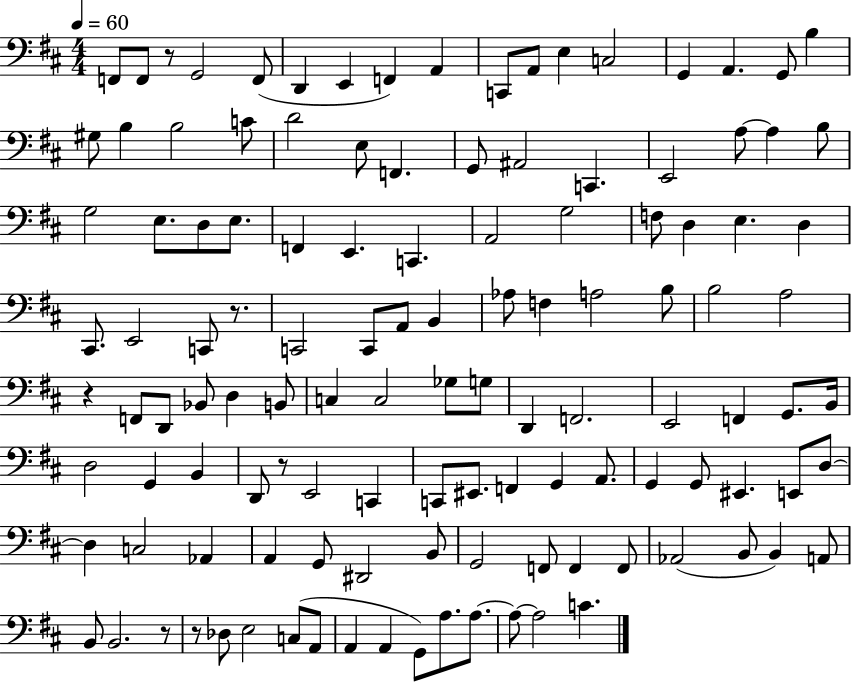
{
  \clef bass
  \numericTimeSignature
  \time 4/4
  \key d \major
  \tempo 4 = 60
  f,8 f,8 r8 g,2 f,8( | d,4 e,4 f,4) a,4 | c,8 a,8 e4 c2 | g,4 a,4. g,8 b4 | \break gis8 b4 b2 c'8 | d'2 e8 f,4. | g,8 ais,2 c,4. | e,2 a8~ a4 b8 | \break g2 e8. d8 e8. | f,4 e,4. c,4. | a,2 g2 | f8 d4 e4. d4 | \break cis,8. e,2 c,8 r8. | c,2 c,8 a,8 b,4 | aes8 f4 a2 b8 | b2 a2 | \break r4 f,8 d,8 bes,8 d4 b,8 | c4 c2 ges8 g8 | d,4 f,2. | e,2 f,4 g,8. b,16 | \break d2 g,4 b,4 | d,8 r8 e,2 c,4 | c,8 eis,8. f,4 g,4 a,8. | g,4 g,8 eis,4. e,8 d8~ | \break d4 c2 aes,4 | a,4 g,8 dis,2 b,8 | g,2 f,8 f,4 f,8 | aes,2( b,8 b,4) a,8 | \break b,8 b,2. r8 | r8 des8 e2 c8( a,8 | a,4 a,4 g,8) a8. a8.~ | a8~ a2 c'4. | \break \bar "|."
}